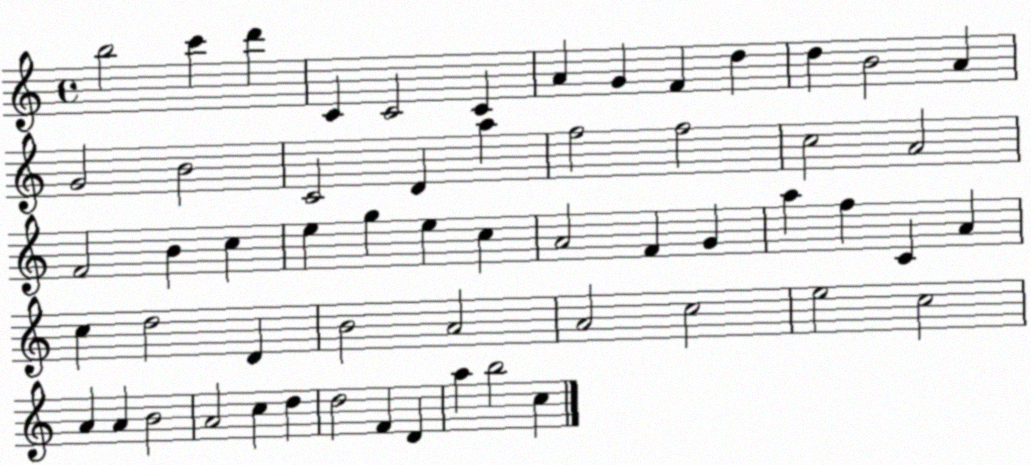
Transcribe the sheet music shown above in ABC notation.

X:1
T:
M:C
L:1/8
K:C
b4 c'2 d'2 | C2 C4 C2 | A2 G2 F2 d2 | d2 B4 A2 |
G4 B4 | C4 D2 a2 | f4 f4 | c4 A4 |
F4 B2 c2 | e2 g2 e2 c2 | A4 F2 G2 | a2 f2 C2 A2 |
c2 d4 D2 | B4 A4 | A4 c4 | e4 c4 |
A2 A2 B4 | A4 c2 d2 | d4 F2 D2 | a2 b4 c2 |]